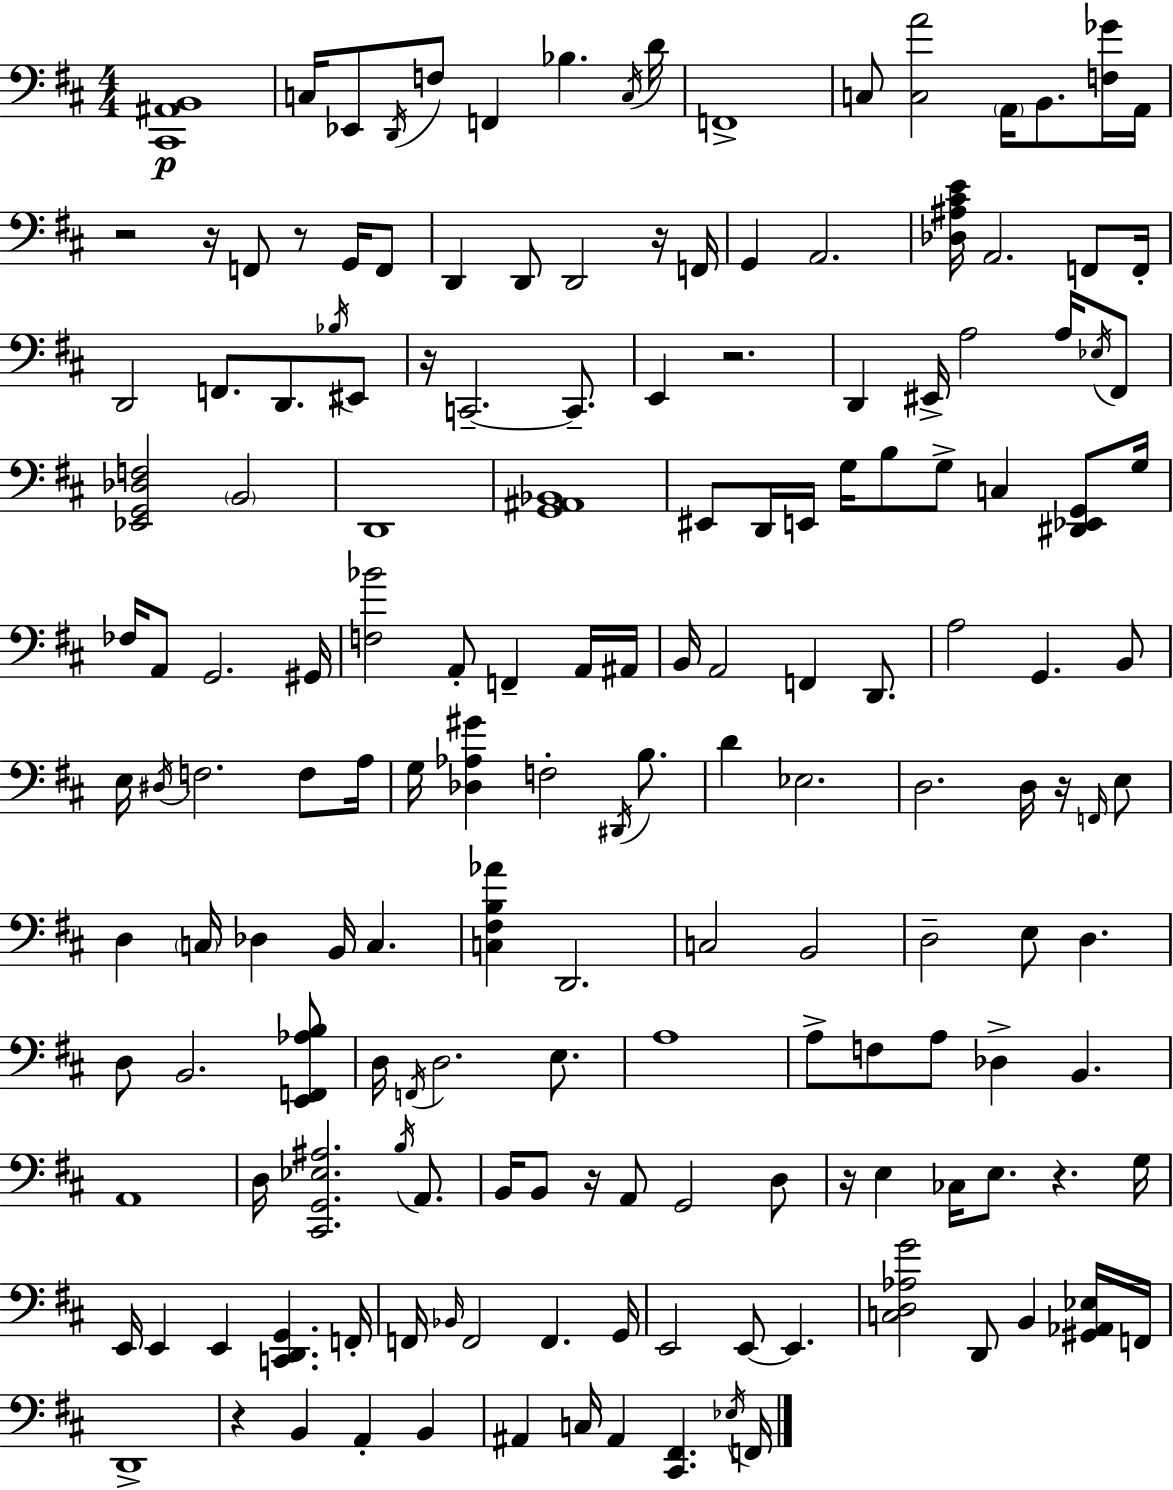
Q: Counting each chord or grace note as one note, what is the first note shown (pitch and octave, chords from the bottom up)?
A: [C#2,A#2,B2]